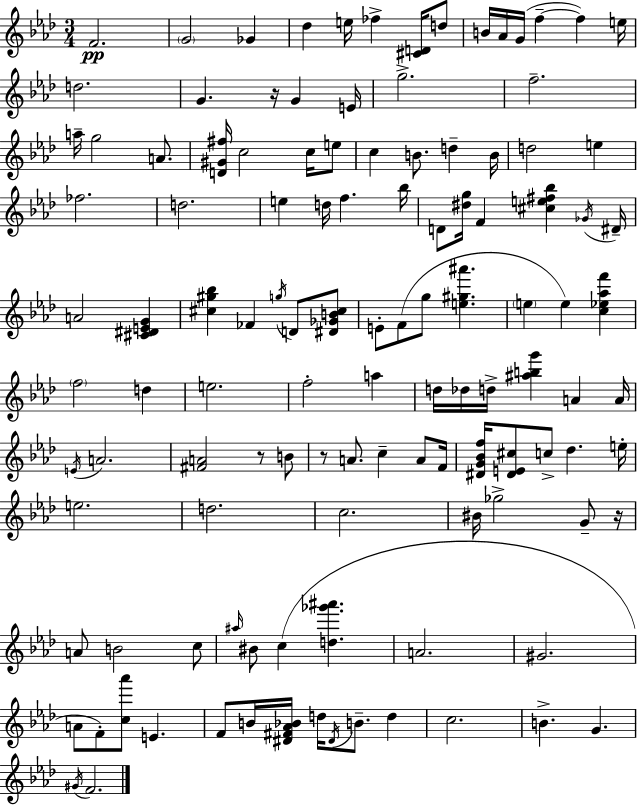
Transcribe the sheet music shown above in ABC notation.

X:1
T:
M:3/4
L:1/8
K:Ab
!pp!F6 | G4 _G2 | d2 =e/2 !accent!_f2 [^C=D]/2 =d | =B/2 A/2 (G/2 !tenuto!f2- f2) =e/2 |
=d6 | G3 z/2 G2 =E/2 | !accent!g6 | !tenuto!f6 |
!tenuto!=a/2 g4 =A3/2 | [=D^G^f]/2 c4 c/2 =e | c2 =B3/2 !tenuto!=d2 =B/2 | =d4 =e2 |
_f6 | =d6 | =e2 =d/2 f3 b/2 | =D [^dg]/2 F2 [^c=e^fb]2 {/_G/2} !tenuto!^D/2 |
=A4 [^C^D=EG]2 | [^c^gb]2 _F2 {/=g/2} =D [^D_G=B^c] | .=E (F g [=e^g^a']3 | =e2 =e2) [c_eaf']2 |
f4 =d2 | =e6 | .f4 =a2 | =d/2 _d/2 !accent!=d/2 [^a=bg']2 =A2 =A/2 |
{/=E/2} =A6 | [^F=A]4 z =B | z =A3/2 !tenuto!c2 =A F/2 | [^DGBf]/2 [^D=E^c] !accent!=c _d3 .=e/2 |
=e6 | =d6 | c6 | ^B/2 !accent!_g4 !tenuto!=G z/2 |
=A =B4 c | {^a/2} ^B (c2 [=d_g'^a']3 | =A6 | ^G6 |
=A .F) [c_a'] =E3 | F =B/2 [^D^FA_B]/2 =d/2 {/^D/2} !tenuto!=B3/2 =d2 | c6 | !accent!=B3 G3 |
{/^G/2} F6 |]